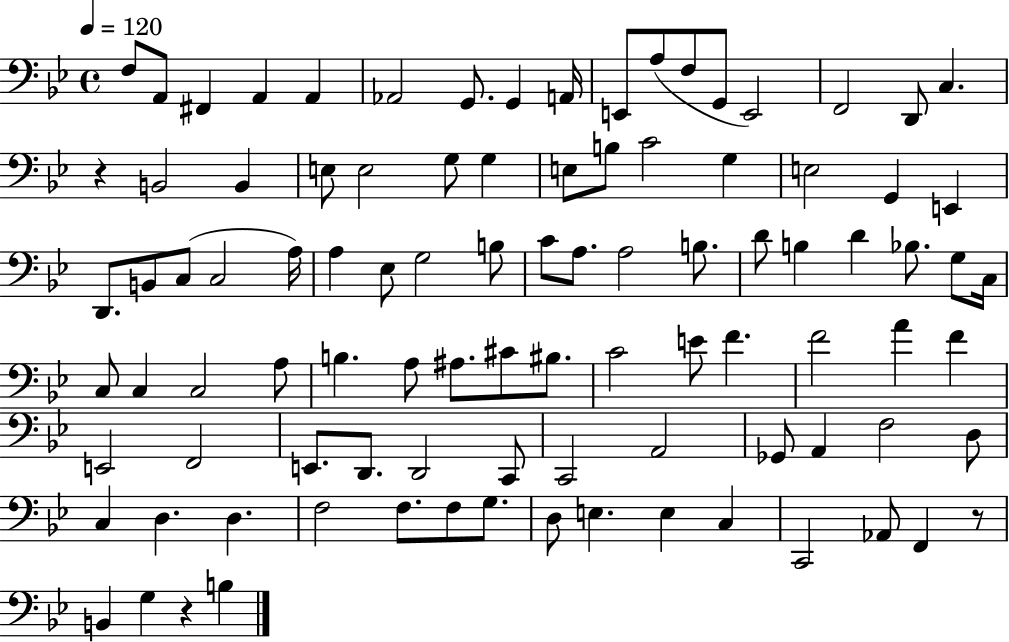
F3/e A2/e F#2/q A2/q A2/q Ab2/h G2/e. G2/q A2/s E2/e A3/e F3/e G2/e E2/h F2/h D2/e C3/q. R/q B2/h B2/q E3/e E3/h G3/e G3/q E3/e B3/e C4/h G3/q E3/h G2/q E2/q D2/e. B2/e C3/e C3/h A3/s A3/q Eb3/e G3/h B3/e C4/e A3/e. A3/h B3/e. D4/e B3/q D4/q Bb3/e. G3/e C3/s C3/e C3/q C3/h A3/e B3/q. A3/e A#3/e. C#4/e B#3/e. C4/h E4/e F4/q. F4/h A4/q F4/q E2/h F2/h E2/e. D2/e. D2/h C2/e C2/h A2/h Gb2/e A2/q F3/h D3/e C3/q D3/q. D3/q. F3/h F3/e. F3/e G3/e. D3/e E3/q. E3/q C3/q C2/h Ab2/e F2/q R/e B2/q G3/q R/q B3/q